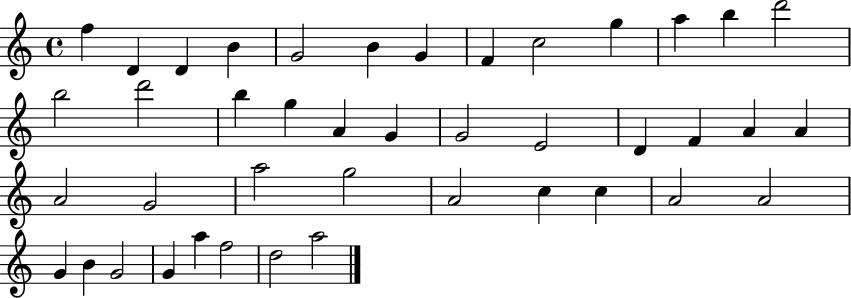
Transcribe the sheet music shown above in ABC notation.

X:1
T:
M:C
L:1/8
K:C
f2 D2 D2 B2 | G4 B2 G2 | F2 c4 g2 | a2 b2 d'4 |
b4 d'4 | b2 g2 A2 G2 | G4 E4 | D2 F2 A2 A2 |
A4 G4 | a4 g4 | A4 c2 c2 | A4 A4 |
G2 B2 G4 | G2 a2 f4 | d4 a4 |]